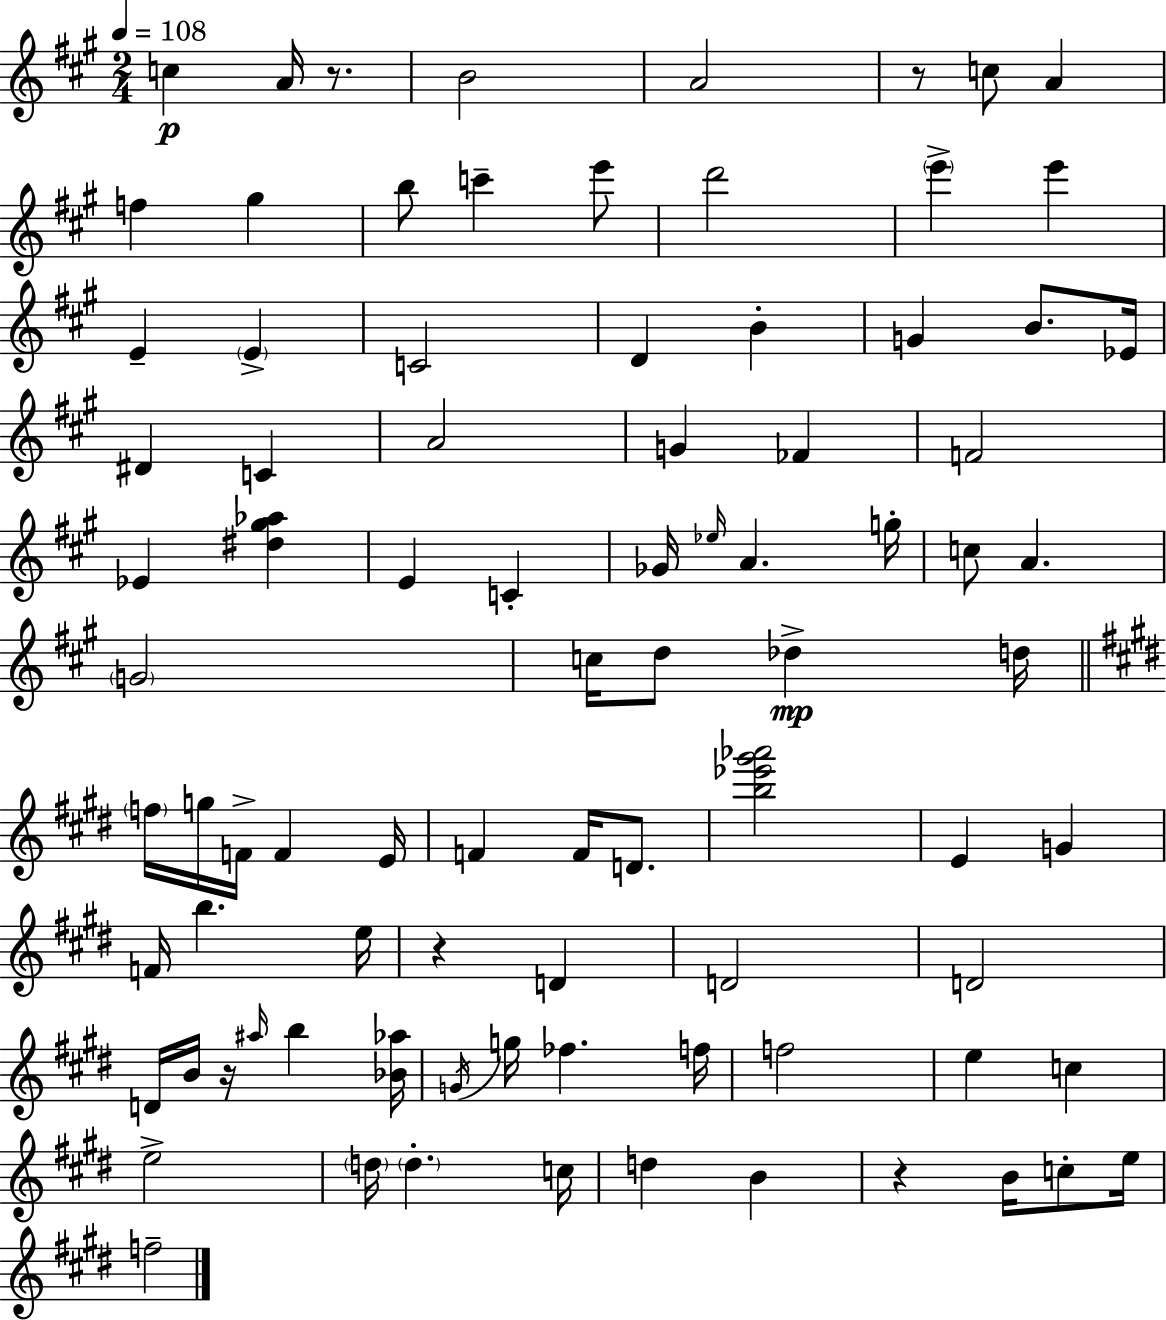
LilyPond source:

{
  \clef treble
  \numericTimeSignature
  \time 2/4
  \key a \major
  \tempo 4 = 108
  c''4\p a'16 r8. | b'2 | a'2 | r8 c''8 a'4 | \break f''4 gis''4 | b''8 c'''4-- e'''8 | d'''2 | \parenthesize e'''4-> e'''4 | \break e'4-- \parenthesize e'4-> | c'2 | d'4 b'4-. | g'4 b'8. ees'16 | \break dis'4 c'4 | a'2 | g'4 fes'4 | f'2 | \break ees'4 <dis'' gis'' aes''>4 | e'4 c'4-. | ges'16 \grace { ees''16 } a'4. g''16-. | c''8 a'4. | \break \parenthesize g'2 | c''16 d''8 des''4->\mp d''16 | \bar "||" \break \key e \major \parenthesize f''16 g''16 f'16-> f'4 e'16 | f'4 f'16 d'8. | <b'' ees''' gis''' aes'''>2 | e'4 g'4 | \break f'16 b''4. e''16 | r4 d'4 | d'2 | d'2 | \break d'16 b'16 r16 \grace { ais''16 } b''4 <bes' aes''>16 | \acciaccatura { g'16 } g''16 fes''4. f''16 | f''2 | e''4 c''4 | \break e''2-> | \parenthesize d''16 \parenthesize d''4.-. c''16 | d''4 b'4 | r4 b'16 c''8-. e''16 | \break f''2-- | \bar "|."
}